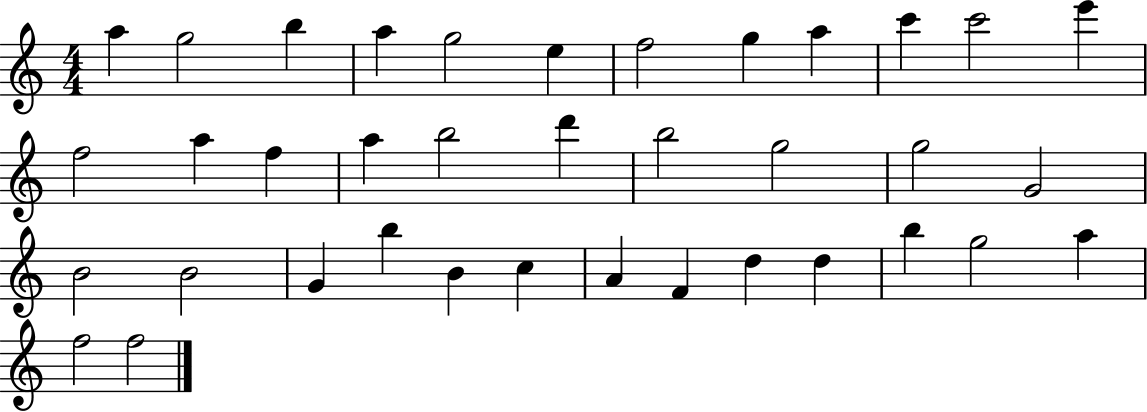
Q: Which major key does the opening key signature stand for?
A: C major